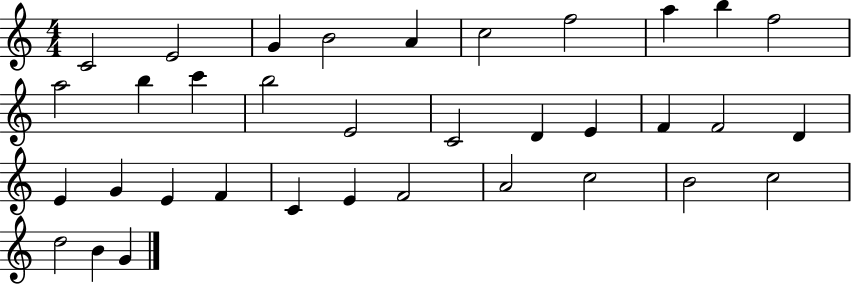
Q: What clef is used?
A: treble